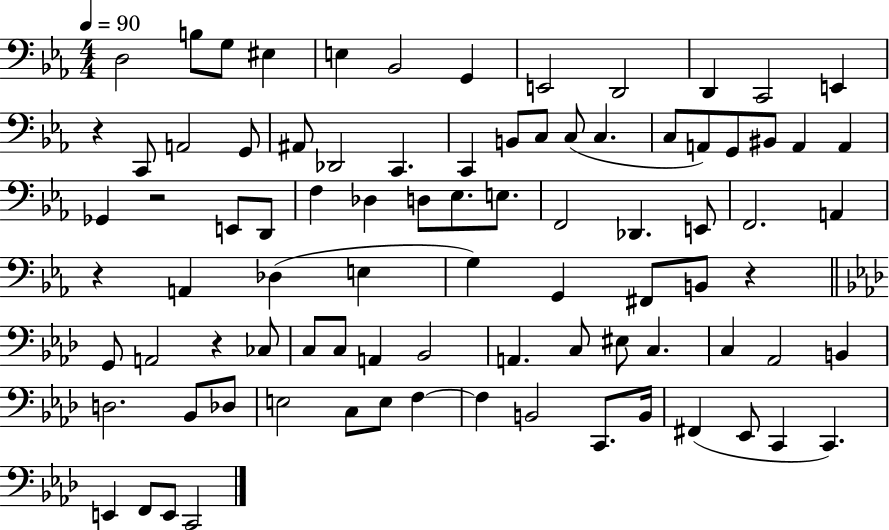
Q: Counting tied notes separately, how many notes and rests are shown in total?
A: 87